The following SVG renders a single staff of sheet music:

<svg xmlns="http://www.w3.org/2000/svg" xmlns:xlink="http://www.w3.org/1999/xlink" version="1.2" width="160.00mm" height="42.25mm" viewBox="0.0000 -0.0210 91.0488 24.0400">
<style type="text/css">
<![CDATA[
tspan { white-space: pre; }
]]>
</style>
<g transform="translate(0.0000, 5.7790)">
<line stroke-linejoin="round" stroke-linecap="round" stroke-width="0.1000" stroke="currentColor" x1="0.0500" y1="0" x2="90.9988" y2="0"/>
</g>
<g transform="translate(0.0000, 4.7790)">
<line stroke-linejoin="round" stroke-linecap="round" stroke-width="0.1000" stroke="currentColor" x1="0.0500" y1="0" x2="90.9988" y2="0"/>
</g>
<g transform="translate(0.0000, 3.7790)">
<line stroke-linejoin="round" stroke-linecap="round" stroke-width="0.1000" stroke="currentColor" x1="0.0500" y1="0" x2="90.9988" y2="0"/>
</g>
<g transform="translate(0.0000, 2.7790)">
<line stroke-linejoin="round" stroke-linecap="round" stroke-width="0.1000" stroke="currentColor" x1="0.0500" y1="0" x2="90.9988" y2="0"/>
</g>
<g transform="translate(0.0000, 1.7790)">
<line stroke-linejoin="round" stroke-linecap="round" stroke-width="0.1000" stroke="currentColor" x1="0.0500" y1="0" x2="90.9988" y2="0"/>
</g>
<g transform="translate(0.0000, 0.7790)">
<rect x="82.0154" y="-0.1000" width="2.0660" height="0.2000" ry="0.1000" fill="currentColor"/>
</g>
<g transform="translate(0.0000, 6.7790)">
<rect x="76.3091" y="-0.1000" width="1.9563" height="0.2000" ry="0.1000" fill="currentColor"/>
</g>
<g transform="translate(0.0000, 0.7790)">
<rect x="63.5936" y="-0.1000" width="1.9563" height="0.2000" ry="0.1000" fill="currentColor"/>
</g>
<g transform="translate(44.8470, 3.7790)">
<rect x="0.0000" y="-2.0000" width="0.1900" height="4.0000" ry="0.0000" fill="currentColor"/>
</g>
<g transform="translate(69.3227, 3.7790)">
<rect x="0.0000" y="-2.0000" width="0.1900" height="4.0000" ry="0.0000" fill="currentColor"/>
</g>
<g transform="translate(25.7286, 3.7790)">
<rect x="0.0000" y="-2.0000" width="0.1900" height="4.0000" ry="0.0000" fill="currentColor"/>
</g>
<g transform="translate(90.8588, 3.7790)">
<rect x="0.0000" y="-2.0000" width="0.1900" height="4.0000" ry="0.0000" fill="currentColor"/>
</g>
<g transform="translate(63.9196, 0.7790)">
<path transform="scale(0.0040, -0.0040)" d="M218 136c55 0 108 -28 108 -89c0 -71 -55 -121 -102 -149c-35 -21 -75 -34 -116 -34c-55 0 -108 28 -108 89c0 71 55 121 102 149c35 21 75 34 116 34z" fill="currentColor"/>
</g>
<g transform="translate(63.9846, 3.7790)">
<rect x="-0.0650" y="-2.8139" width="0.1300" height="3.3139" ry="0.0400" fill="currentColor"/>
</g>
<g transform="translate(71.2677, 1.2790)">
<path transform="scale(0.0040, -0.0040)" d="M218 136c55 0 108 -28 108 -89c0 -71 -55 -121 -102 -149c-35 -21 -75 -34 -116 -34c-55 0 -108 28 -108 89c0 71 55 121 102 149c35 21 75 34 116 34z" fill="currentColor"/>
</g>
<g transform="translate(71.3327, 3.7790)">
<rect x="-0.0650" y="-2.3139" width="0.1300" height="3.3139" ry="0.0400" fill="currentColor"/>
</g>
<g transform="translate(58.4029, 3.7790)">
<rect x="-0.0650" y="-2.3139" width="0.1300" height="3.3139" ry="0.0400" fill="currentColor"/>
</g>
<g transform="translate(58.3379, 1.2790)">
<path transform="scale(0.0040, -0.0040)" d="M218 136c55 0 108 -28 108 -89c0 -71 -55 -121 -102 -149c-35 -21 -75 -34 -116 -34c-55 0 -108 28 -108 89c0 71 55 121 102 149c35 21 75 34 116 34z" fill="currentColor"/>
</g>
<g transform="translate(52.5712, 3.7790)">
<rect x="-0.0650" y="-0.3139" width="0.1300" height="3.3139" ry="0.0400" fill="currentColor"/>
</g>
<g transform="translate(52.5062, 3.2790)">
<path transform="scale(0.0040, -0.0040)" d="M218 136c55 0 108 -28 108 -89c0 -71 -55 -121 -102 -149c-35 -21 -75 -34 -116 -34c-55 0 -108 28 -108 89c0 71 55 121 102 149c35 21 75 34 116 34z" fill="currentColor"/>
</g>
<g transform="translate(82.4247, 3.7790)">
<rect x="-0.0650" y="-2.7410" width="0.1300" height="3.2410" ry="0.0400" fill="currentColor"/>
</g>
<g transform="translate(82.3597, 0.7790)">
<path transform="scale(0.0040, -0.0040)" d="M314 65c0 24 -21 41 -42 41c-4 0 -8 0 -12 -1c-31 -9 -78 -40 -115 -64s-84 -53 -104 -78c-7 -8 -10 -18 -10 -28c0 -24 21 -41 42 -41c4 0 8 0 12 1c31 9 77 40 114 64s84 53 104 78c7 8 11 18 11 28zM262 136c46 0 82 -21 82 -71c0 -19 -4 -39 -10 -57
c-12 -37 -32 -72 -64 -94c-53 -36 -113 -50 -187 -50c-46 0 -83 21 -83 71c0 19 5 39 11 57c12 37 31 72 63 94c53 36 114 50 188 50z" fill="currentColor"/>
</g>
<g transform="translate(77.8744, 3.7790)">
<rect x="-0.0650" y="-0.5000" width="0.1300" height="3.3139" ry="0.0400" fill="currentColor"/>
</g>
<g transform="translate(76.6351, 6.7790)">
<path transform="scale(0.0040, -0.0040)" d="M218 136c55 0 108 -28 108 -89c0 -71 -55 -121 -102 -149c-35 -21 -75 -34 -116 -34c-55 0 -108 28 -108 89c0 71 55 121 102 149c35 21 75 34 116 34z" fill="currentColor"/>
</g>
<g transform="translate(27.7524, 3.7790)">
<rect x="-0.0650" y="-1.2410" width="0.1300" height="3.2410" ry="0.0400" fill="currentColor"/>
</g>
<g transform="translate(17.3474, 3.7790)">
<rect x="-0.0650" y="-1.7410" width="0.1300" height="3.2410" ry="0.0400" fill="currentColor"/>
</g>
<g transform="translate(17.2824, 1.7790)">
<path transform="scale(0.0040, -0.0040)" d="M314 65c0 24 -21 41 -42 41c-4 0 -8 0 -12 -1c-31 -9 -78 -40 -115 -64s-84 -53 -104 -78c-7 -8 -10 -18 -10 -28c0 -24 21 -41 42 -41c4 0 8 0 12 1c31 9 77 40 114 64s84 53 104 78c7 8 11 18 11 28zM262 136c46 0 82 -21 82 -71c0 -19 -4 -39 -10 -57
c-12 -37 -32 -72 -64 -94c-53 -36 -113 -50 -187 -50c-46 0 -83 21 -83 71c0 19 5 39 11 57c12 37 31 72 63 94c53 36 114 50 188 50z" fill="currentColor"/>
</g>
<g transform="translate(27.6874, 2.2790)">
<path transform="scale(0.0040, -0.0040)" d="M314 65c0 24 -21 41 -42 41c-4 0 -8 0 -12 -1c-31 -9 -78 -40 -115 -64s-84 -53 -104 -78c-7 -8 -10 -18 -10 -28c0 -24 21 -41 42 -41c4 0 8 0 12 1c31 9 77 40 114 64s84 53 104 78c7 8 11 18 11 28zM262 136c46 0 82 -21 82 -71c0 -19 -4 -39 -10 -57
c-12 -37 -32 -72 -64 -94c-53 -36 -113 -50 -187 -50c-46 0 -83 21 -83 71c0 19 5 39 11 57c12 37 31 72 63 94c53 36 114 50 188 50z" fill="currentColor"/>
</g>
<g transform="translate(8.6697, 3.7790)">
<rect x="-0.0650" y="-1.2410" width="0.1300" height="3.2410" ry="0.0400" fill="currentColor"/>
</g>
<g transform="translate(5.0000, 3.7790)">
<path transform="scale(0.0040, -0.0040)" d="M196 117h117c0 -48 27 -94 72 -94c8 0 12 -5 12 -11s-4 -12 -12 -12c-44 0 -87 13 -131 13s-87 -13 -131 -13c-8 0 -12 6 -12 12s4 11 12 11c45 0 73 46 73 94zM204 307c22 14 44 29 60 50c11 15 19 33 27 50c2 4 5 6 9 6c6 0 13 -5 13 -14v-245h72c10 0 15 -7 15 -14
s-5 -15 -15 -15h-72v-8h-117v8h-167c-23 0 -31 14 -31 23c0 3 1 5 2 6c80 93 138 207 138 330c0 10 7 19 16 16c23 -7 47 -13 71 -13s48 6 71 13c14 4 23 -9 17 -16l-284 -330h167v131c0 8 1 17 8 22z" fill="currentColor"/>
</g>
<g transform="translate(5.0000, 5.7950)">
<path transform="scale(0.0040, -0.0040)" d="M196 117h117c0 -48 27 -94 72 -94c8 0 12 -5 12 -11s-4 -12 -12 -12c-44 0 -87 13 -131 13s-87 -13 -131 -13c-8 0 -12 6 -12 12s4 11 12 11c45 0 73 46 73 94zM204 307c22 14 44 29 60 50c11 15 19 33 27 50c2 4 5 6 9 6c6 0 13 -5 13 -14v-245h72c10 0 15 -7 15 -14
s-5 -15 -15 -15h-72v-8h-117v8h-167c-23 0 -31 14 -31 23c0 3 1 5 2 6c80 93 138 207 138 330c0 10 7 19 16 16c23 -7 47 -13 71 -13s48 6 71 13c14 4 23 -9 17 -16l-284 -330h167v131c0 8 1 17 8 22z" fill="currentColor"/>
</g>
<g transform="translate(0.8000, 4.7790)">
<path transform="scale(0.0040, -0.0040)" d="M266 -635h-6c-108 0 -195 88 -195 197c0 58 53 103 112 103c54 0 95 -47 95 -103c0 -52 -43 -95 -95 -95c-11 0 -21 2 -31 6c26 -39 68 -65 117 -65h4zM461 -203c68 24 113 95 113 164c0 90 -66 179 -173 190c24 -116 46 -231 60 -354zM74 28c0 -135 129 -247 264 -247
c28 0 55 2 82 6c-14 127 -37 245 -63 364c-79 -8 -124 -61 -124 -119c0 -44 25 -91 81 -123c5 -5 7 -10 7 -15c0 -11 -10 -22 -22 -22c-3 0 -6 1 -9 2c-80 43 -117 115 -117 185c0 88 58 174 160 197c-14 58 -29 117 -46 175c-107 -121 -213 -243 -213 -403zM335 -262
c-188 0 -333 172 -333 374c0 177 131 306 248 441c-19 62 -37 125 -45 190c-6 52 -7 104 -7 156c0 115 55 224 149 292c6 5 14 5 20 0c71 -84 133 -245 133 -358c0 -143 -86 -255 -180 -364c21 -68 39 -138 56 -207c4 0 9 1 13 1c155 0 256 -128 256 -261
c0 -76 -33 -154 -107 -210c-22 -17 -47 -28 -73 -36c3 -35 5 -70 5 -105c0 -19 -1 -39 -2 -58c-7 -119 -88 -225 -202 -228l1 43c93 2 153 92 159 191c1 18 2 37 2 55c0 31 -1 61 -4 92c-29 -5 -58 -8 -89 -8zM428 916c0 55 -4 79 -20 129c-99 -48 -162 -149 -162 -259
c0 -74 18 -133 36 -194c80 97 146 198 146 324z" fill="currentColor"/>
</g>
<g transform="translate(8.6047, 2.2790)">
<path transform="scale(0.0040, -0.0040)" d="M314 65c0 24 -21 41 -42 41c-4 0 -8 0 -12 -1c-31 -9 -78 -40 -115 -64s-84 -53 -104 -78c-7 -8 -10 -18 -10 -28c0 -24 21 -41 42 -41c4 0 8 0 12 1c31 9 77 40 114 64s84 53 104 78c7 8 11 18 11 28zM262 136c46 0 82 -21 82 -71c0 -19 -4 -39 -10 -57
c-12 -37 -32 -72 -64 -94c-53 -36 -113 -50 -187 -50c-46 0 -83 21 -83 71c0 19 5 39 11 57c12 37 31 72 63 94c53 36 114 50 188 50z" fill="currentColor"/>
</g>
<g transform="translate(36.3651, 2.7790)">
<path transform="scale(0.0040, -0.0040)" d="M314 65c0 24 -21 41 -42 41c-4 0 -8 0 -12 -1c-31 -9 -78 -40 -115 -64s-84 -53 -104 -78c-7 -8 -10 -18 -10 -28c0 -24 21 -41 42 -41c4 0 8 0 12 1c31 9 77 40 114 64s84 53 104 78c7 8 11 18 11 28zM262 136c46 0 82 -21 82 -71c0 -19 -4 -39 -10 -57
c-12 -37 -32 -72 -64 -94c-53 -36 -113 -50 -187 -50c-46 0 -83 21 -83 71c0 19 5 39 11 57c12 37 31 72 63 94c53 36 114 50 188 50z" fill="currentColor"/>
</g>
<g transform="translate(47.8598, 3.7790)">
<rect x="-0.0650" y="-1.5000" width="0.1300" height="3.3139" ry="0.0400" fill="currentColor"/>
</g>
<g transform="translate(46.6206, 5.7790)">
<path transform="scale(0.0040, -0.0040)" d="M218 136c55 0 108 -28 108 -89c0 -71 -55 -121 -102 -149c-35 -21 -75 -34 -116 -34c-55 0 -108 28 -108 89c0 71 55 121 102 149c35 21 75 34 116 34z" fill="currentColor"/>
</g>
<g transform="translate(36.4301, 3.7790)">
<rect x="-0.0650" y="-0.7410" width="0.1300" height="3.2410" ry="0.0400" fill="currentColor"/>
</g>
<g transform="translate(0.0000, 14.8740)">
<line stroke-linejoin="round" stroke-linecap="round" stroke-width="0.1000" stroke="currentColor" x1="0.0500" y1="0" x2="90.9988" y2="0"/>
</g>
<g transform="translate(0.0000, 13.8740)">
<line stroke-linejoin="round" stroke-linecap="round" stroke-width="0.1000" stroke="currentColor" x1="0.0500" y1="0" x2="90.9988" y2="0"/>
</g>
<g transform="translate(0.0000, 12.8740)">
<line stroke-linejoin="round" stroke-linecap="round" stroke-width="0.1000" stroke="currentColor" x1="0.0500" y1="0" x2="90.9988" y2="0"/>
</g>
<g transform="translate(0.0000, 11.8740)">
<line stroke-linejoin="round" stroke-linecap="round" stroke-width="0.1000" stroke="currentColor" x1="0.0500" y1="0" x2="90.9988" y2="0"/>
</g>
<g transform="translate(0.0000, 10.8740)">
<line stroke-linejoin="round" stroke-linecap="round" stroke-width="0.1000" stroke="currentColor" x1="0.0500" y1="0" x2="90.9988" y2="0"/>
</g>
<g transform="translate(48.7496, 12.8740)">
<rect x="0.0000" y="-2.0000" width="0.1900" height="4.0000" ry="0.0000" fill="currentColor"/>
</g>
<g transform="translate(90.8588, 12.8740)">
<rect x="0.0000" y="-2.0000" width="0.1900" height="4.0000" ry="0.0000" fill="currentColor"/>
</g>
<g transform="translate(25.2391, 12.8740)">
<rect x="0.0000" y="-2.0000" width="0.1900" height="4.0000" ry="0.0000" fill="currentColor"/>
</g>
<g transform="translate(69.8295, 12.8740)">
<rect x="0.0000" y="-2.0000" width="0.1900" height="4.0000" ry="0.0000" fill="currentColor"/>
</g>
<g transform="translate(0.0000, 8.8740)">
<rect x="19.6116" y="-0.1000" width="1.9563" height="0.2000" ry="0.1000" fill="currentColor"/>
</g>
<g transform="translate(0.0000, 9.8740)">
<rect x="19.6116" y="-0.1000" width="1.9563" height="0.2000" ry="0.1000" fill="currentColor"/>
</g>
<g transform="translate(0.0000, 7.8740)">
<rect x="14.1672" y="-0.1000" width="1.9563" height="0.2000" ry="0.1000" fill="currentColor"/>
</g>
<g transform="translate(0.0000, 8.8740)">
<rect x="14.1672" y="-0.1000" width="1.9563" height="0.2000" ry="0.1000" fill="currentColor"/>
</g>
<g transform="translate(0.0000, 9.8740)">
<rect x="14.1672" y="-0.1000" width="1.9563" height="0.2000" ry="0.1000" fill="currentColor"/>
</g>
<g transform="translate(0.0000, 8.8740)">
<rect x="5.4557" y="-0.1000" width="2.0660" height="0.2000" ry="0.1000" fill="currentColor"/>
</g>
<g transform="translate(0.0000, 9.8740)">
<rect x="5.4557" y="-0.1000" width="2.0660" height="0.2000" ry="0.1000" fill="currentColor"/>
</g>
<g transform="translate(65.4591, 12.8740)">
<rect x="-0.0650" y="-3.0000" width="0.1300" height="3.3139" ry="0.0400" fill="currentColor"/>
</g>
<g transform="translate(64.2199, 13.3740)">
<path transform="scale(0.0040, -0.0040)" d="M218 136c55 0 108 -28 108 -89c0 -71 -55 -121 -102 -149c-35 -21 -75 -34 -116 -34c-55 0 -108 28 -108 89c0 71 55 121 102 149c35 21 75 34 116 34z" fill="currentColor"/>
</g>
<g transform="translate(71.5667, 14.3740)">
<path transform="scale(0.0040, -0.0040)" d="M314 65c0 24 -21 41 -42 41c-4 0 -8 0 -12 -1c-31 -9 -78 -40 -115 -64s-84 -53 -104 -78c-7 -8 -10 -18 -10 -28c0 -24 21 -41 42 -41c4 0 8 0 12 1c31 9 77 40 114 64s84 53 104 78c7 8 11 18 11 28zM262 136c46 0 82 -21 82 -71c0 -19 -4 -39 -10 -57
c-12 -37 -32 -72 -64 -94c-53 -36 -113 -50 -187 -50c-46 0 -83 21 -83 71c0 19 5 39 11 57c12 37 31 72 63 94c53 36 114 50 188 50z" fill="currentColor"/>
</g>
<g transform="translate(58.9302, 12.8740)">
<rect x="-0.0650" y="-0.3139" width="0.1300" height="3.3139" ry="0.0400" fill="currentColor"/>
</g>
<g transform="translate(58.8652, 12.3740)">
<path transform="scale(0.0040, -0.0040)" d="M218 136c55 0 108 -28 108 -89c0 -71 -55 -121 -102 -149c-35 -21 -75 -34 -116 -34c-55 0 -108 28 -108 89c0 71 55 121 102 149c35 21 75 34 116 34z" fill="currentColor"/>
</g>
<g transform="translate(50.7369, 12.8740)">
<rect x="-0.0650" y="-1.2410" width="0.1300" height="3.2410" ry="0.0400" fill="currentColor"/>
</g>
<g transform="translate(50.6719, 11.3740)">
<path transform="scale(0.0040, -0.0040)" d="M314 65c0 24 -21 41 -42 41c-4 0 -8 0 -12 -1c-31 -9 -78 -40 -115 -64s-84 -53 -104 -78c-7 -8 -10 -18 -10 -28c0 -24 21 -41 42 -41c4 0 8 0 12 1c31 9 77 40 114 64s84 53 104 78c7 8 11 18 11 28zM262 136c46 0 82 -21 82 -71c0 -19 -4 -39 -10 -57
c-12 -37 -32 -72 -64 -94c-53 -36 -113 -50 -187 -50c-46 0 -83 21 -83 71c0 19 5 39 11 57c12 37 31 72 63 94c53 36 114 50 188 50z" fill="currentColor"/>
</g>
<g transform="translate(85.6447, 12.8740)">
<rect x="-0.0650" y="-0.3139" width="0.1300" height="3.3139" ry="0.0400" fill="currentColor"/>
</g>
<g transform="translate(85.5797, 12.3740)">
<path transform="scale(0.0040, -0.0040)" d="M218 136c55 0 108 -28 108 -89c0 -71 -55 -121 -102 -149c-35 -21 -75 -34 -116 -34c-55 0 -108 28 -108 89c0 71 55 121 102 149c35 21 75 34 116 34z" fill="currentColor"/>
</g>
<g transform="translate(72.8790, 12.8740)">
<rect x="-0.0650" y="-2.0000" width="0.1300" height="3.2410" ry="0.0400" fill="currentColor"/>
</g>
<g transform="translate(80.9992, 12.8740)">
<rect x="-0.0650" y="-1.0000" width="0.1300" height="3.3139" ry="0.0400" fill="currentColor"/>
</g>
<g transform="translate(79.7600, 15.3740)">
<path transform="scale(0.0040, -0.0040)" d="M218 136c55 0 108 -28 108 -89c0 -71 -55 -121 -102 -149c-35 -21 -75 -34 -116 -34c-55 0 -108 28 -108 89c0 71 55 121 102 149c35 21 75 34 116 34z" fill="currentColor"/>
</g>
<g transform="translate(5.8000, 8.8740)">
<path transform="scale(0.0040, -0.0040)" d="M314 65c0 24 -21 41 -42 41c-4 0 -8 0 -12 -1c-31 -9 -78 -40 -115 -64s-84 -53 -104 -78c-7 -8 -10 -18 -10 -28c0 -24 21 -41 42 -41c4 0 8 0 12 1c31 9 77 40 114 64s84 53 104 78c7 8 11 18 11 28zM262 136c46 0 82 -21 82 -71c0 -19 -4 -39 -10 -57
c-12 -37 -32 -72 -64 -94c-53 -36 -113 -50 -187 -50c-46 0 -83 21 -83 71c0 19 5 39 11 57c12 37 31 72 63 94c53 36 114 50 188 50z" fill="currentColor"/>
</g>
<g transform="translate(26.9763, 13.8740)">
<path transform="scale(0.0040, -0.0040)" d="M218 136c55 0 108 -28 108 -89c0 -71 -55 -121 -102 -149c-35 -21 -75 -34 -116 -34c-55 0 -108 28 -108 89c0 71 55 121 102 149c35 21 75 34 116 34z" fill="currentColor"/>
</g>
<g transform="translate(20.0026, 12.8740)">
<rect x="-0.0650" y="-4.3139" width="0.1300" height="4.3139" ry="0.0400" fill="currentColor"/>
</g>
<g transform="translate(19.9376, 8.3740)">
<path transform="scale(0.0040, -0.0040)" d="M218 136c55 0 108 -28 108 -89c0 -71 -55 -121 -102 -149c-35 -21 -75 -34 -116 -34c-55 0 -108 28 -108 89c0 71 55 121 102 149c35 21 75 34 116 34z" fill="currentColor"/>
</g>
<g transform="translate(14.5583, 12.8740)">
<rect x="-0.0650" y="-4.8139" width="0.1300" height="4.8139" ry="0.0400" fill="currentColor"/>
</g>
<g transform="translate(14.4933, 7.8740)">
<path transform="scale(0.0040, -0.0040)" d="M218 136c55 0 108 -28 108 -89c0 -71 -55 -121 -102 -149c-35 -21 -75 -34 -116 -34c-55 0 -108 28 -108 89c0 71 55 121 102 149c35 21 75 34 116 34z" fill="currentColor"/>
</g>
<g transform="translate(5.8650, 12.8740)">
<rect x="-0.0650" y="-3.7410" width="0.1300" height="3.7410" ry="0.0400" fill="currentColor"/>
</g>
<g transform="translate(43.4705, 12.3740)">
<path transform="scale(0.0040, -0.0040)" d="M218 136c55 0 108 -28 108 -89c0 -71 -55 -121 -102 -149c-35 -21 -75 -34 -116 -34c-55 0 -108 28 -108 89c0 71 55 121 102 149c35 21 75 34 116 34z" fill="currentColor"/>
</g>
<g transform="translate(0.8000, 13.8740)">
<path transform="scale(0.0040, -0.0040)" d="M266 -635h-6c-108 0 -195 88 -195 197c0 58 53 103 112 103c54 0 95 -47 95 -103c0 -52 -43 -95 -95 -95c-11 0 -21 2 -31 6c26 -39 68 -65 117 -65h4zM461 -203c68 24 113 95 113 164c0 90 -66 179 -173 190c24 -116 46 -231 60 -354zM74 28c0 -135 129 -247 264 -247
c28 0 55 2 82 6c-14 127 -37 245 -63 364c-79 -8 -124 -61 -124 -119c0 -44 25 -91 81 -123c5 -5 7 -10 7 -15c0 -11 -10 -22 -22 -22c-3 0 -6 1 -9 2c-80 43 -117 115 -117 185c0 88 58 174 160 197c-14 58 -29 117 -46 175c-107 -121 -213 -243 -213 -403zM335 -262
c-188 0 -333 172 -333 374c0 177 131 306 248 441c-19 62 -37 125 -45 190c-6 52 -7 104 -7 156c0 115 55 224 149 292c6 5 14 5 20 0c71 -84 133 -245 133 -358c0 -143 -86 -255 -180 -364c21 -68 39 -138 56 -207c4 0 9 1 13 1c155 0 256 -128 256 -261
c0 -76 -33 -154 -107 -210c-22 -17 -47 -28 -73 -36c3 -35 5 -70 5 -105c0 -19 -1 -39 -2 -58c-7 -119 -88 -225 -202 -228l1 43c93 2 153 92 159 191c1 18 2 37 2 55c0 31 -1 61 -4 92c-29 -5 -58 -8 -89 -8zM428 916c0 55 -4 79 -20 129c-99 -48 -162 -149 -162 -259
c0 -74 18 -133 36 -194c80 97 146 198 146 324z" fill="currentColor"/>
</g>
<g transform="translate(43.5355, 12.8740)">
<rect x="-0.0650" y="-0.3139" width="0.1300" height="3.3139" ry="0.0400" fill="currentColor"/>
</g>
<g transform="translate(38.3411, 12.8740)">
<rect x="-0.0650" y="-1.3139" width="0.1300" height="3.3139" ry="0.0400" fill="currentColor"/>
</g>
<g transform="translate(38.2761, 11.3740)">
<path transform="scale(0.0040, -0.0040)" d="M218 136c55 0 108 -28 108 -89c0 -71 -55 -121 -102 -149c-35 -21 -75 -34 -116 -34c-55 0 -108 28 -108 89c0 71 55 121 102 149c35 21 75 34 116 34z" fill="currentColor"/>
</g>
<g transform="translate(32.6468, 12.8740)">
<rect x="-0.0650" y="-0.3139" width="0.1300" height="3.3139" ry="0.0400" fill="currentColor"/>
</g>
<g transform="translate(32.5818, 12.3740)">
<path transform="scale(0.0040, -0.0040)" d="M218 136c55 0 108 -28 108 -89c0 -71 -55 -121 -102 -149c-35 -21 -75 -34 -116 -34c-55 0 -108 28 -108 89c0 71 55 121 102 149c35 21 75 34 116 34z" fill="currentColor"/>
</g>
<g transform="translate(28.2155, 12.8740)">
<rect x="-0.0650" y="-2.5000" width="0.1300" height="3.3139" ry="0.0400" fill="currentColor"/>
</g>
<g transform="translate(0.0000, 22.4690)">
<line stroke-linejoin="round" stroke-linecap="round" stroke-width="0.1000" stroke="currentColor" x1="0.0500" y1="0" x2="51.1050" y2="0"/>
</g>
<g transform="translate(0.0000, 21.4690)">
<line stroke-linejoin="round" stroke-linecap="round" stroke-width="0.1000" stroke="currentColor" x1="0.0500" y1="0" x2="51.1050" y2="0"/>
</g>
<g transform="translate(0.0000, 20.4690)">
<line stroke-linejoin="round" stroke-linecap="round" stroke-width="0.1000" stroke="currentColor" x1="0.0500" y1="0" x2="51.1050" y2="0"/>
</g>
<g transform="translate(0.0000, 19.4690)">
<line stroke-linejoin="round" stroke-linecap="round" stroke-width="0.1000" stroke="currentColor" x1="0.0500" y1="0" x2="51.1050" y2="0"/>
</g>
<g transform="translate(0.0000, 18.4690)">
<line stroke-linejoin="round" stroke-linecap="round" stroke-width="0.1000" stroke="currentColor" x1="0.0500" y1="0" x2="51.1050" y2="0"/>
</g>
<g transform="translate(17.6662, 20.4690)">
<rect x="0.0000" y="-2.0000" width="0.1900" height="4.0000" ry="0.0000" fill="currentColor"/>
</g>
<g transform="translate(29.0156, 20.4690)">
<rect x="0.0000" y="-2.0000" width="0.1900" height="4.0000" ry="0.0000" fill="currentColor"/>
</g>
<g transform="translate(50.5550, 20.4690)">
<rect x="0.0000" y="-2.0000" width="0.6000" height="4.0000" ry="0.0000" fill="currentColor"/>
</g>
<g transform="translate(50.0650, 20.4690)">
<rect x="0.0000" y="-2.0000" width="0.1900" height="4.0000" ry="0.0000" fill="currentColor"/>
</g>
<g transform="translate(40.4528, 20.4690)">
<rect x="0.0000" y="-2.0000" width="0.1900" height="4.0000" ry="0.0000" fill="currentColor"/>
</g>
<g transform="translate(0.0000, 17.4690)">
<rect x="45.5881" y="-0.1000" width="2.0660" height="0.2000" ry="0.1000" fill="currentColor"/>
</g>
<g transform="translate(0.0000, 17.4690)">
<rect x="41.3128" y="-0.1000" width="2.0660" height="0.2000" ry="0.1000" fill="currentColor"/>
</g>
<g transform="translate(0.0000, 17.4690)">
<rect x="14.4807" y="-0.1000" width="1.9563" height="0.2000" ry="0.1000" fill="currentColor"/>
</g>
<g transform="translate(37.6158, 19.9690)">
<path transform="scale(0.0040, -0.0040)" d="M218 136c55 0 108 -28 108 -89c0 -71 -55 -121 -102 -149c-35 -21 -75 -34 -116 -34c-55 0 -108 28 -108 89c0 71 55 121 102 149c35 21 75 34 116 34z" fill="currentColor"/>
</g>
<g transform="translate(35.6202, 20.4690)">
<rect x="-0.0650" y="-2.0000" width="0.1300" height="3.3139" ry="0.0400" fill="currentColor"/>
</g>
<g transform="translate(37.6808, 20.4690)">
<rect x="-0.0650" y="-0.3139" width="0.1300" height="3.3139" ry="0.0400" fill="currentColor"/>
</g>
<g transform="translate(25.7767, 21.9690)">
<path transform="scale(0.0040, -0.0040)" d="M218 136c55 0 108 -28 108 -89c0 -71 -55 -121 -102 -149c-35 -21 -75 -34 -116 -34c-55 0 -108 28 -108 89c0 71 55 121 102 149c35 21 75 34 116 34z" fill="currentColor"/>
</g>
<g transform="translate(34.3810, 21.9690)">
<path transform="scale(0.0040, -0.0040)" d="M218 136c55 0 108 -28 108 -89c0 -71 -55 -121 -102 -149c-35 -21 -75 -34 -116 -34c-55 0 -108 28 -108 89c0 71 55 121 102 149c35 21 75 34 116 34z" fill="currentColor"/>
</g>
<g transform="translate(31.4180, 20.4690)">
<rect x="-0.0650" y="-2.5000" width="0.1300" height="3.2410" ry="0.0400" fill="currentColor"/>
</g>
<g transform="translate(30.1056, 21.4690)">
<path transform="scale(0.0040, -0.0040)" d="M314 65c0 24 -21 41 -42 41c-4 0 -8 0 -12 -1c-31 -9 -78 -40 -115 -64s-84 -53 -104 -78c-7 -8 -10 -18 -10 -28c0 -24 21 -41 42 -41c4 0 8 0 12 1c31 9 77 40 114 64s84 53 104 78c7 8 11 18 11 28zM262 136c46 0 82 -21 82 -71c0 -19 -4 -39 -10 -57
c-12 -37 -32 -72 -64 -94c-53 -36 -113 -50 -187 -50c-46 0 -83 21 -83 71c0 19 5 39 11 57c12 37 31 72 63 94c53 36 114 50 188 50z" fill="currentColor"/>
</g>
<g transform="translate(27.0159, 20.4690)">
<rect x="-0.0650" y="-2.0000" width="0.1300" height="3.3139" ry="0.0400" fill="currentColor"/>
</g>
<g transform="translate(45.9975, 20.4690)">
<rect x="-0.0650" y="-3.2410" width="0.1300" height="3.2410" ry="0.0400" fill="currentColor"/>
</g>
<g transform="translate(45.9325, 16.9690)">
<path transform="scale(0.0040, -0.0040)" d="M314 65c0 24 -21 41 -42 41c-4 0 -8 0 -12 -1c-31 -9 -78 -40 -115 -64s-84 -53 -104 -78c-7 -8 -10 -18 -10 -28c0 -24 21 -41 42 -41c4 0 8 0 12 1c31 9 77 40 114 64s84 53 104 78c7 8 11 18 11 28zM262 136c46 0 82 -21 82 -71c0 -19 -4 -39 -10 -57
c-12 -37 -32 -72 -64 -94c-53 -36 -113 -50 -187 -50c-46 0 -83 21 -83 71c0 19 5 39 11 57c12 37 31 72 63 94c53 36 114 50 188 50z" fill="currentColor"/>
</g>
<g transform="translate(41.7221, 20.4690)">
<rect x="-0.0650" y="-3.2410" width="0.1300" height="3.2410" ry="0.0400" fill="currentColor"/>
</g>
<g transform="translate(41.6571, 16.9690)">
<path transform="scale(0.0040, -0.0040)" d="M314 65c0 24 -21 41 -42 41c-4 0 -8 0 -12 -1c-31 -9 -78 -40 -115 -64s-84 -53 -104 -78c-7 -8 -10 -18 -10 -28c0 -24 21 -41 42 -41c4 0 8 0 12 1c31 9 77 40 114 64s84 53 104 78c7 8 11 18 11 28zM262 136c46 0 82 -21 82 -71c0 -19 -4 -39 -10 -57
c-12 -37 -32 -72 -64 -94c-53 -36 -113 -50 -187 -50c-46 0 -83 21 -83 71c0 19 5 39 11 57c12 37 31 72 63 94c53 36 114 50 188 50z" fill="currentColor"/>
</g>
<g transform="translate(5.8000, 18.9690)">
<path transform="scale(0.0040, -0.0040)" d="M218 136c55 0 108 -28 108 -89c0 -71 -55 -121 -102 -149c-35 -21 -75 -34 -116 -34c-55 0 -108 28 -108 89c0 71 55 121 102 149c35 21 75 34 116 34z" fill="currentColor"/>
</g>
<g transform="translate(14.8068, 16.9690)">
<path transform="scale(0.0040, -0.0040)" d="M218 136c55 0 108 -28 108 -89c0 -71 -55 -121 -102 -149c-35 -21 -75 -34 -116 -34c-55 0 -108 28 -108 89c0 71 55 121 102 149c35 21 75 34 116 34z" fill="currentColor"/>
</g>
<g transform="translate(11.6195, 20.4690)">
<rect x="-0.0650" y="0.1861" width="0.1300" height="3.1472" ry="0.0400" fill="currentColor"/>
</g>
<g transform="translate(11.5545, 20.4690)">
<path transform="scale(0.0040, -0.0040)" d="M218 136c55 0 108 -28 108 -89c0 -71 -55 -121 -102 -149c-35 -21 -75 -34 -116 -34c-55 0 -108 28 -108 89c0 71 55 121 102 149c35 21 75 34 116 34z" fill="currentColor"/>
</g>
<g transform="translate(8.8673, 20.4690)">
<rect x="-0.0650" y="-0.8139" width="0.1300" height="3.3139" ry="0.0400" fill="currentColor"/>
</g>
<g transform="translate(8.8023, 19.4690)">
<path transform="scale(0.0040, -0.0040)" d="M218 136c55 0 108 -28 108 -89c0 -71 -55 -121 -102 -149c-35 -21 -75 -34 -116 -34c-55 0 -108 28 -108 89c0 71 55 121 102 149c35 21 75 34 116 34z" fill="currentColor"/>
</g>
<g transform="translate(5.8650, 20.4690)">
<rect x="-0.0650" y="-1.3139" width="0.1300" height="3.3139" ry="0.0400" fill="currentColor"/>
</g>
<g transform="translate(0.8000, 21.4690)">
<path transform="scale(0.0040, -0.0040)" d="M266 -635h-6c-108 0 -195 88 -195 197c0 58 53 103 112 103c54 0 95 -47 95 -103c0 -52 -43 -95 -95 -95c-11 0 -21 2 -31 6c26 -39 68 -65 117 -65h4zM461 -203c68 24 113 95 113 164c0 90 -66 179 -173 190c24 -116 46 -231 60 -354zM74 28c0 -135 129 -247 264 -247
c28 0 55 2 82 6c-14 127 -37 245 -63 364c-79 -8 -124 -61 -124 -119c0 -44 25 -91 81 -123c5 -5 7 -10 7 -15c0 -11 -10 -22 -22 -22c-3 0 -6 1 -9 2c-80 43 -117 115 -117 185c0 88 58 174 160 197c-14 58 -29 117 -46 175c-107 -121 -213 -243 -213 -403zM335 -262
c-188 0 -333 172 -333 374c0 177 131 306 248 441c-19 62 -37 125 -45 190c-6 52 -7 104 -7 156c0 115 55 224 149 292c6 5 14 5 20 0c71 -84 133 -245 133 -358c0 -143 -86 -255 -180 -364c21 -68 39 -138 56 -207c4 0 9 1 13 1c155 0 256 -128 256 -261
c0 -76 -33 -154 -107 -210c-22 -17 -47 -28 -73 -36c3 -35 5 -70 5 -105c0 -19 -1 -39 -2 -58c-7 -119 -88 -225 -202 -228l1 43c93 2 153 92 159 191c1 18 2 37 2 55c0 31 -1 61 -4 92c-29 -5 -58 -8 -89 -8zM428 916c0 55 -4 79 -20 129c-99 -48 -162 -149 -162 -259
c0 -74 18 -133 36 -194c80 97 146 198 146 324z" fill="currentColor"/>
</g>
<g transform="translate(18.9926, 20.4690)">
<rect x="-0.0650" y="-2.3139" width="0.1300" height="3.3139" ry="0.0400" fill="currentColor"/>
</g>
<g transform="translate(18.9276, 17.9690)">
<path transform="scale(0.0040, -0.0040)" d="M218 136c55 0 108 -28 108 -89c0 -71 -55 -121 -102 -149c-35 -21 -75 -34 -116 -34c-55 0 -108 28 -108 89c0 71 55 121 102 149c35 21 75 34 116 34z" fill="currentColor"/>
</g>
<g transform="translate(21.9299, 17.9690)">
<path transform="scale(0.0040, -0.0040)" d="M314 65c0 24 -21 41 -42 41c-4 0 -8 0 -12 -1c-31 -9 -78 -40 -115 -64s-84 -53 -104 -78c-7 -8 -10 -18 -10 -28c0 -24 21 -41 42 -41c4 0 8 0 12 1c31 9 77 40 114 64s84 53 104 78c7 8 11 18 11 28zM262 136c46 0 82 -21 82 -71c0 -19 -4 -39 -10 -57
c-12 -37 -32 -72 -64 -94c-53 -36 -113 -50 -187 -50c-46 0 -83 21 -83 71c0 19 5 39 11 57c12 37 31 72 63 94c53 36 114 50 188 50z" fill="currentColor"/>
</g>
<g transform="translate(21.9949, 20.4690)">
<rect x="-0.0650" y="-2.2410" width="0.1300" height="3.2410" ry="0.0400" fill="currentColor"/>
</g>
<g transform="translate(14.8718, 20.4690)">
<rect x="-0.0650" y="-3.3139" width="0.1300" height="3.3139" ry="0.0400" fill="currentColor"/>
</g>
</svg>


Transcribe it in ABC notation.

X:1
T:
M:4/4
L:1/8
K:C
e4 f4 | e4 d4 | E2 c2 g2 a2 | g2 C2 a4 |
c'4 e'2 d'2 | G2 c2 e2 c2 | e4 c2 A2 | F4 D2 c2 |
e2 d2 B2 b2 | g2 g4 F2 | G4 F2 c2 | b4 b4 |]